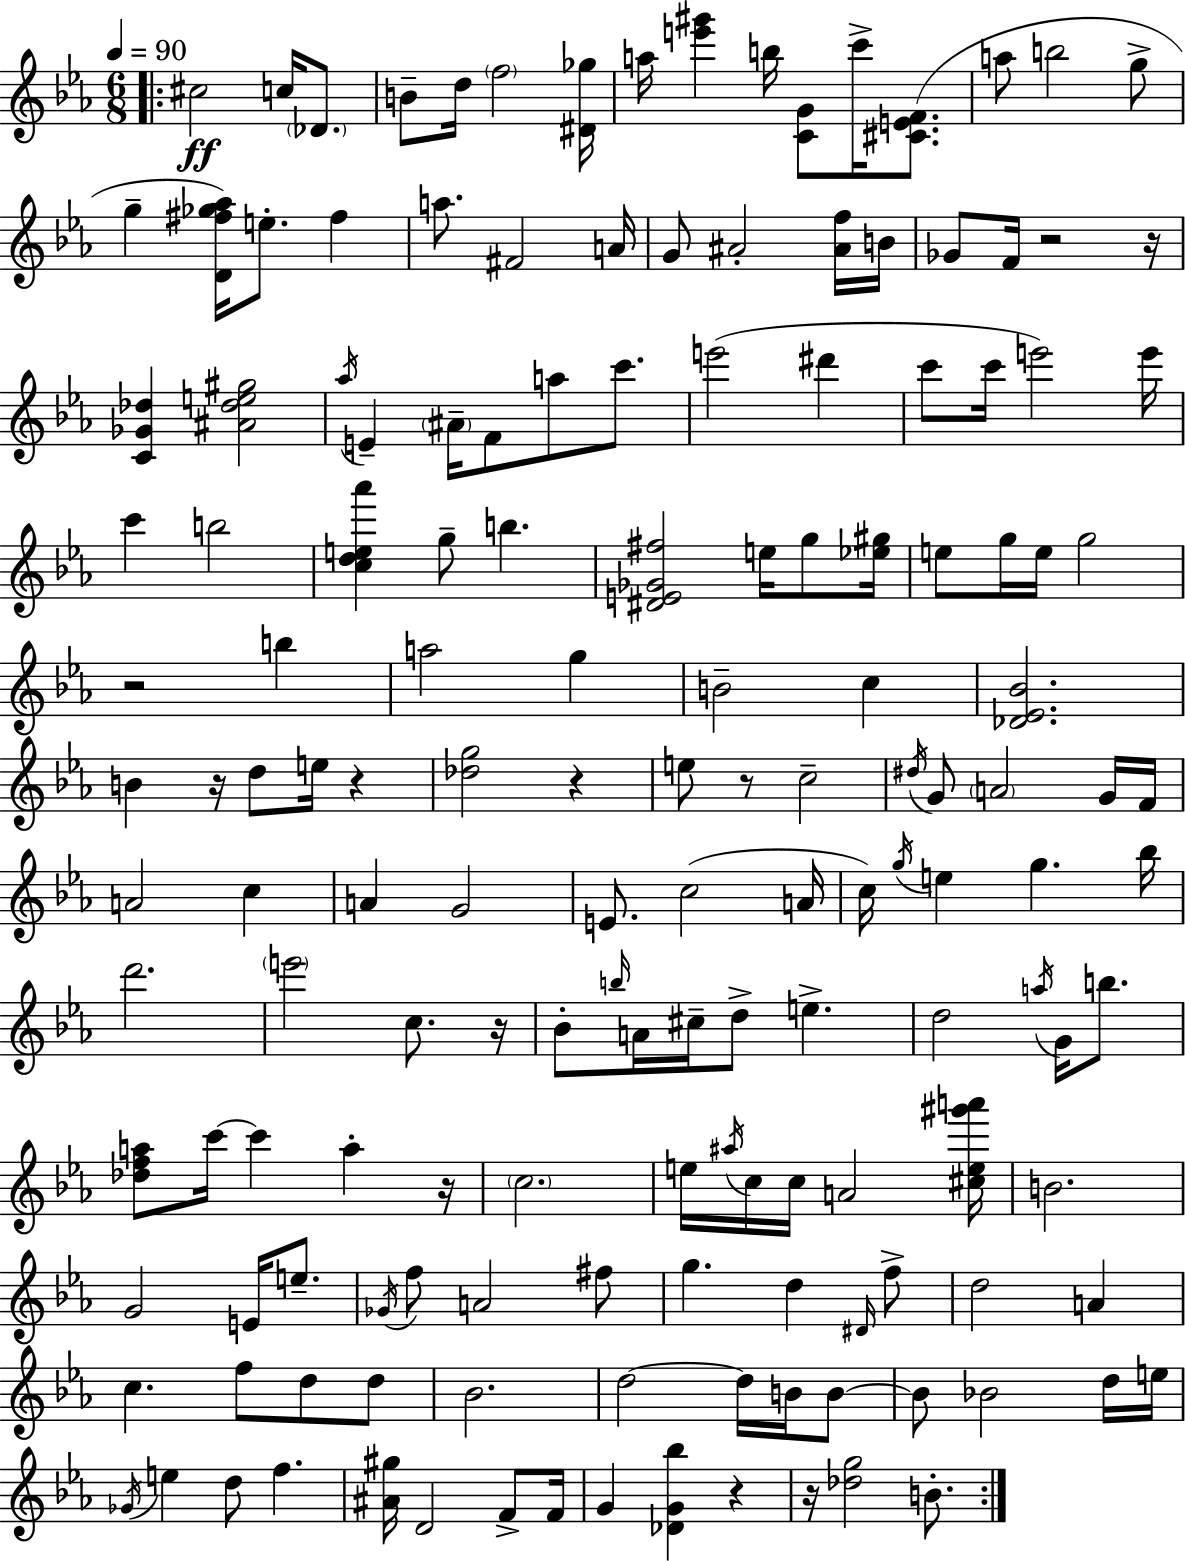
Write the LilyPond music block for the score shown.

{
  \clef treble
  \numericTimeSignature
  \time 6/8
  \key c \minor
  \tempo 4 = 90
  \repeat volta 2 { \bar ".|:" cis''2\ff c''16 \parenthesize des'8. | b'8-- d''16 \parenthesize f''2 <dis' ges''>16 | a''16 <e''' gis'''>4 b''16 <c' g'>8 c'''16-> <cis' e' f'>8.( | a''8 b''2 g''8-> | \break g''4-- <d' fis'' ges'' aes''>16) e''8.-. fis''4 | a''8. fis'2 a'16 | g'8 ais'2-. <ais' f''>16 b'16 | ges'8 f'16 r2 r16 | \break <c' ges' des''>4 <ais' des'' e'' gis''>2 | \acciaccatura { aes''16 } e'4-- \parenthesize ais'16-- f'8 a''8 c'''8. | e'''2( dis'''4 | c'''8 c'''16 e'''2) e'''16 | \break c'''4 b''2 | <c'' d'' e'' aes'''>4 g''8-- b''4. | <dis' e' ges' fis''>2 e''16 g''8 <ees'' gis''>16 | e''8 g''16 e''16 g''2 | \break r2 b''4 | a''2 g''4 | b'2-- c''4 | <des' ees' bes'>2. | \break b'4 r16 d''8 e''16 r4 | <des'' g''>2 r4 | e''8 r8 c''2-- | \acciaccatura { dis''16 } g'8 \parenthesize a'2 g'16 f'16 | \break a'2 c''4 | a'4 g'2 | e'8. c''2( a'16 | c''16) \acciaccatura { g''16 } e''4 g''4. bes''16 | \break d'''2. | \parenthesize e'''2 c''8. r16 | bes'8-. \grace { b''16 } a'16 cis''16-- d''8-> e''4.-> | d''2 \acciaccatura { a''16 } g'16 b''8. | \break <des'' f'' a''>8 c'''16~ c'''4 a''4-. r16 | \parenthesize c''2. | e''16 \acciaccatura { ais''16 } c''16 c''16 a'2 <cis'' e'' gis''' a'''>16 | b'2. | \break g'2 e'16 e''8.-- | \acciaccatura { ges'16 } f''8 a'2 fis''8 | g''4. d''4 \grace { dis'16 } f''8-> | d''2 a'4 | \break c''4. f''8 d''8 d''8 | bes'2. | d''2~ d''16 b'16 b'8~ | b'8 bes'2 d''16 e''16 | \break \acciaccatura { ges'16 } e''4 d''8 f''4. | <ais' gis''>16 d'2 f'8-> f'16 | g'4 <des' g' bes''>4 r4 | r16 <des'' g''>2 b'8.-. | \break }
}